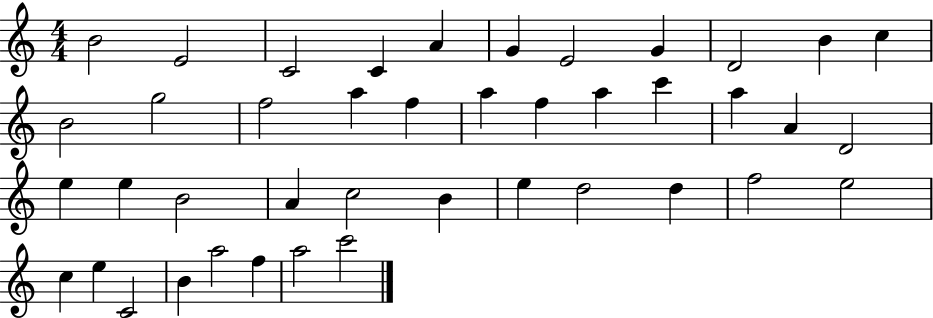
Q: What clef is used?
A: treble